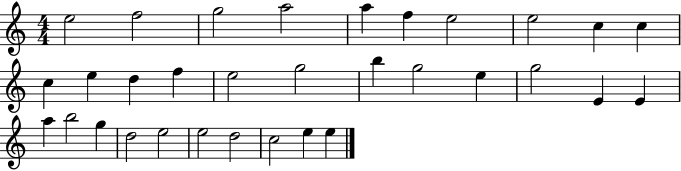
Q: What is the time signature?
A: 4/4